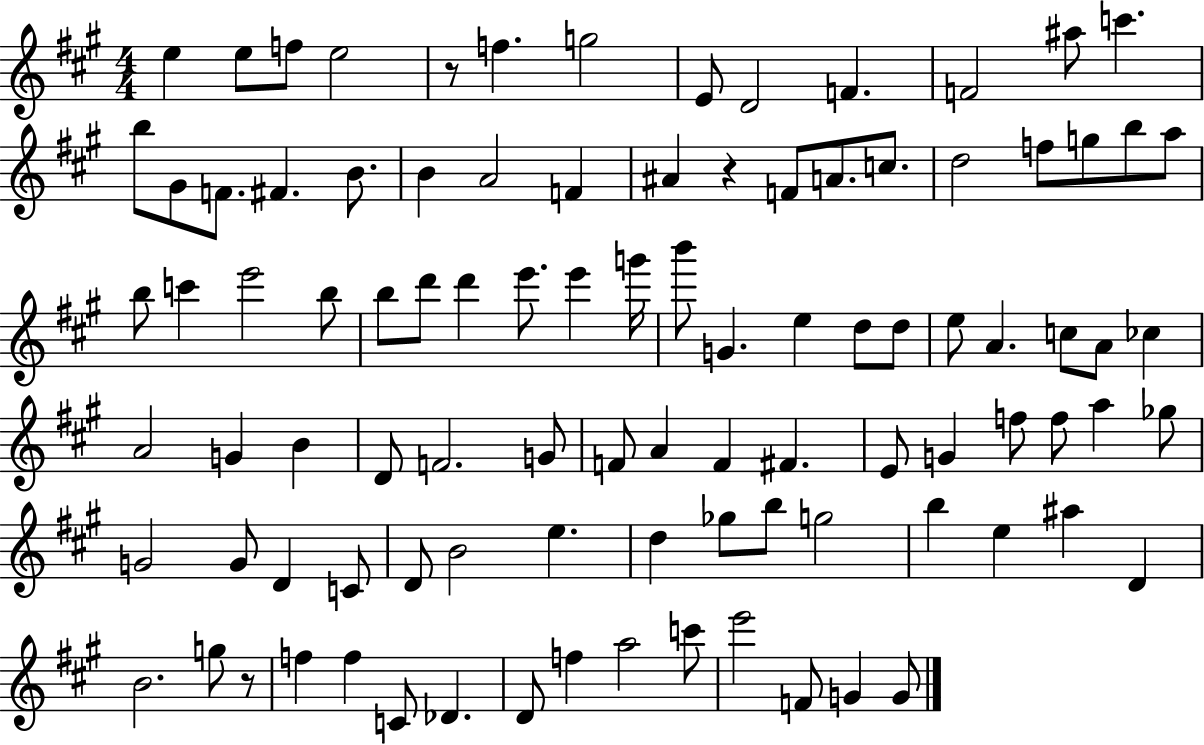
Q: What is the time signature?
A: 4/4